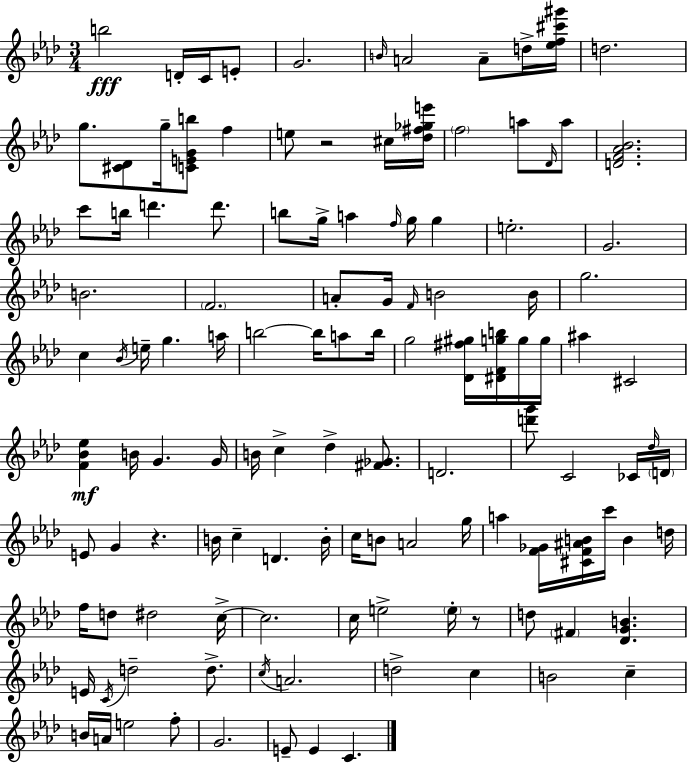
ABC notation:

X:1
T:
M:3/4
L:1/8
K:Ab
!fff!=b4 .=D/2 C/2 .=E | G6 | {=B/2} =A4 !tenuto!=A !accent!=d/2 [ef^c'^g']/2 | =d6 |
g3/2 [^CD] !tenuto!g/2 [=C=EG=b] f2 | =e z4 ^c/2 [d^f_g=e']/2 | f4 =a {D/2} =a | [=DFAB]6 |
c' =b/2 =d'3 =d'3/2 | =b !accent!g/2 =a2 {f/2} g/2 g2 | .=e6 | G6 |
=B6 | F6 | .=A G/2 {F/2} =B4 =B/2 | g6 |
c2 {/B/2} !tenuto!=e/2 g3 =a/2 | =b4- =b/2 =a =b/2 | g4 [D^f^g]/2 [^D=F=g=b]/2 =g/2 =g/2 | ^a2 ^C4 |
!mf![FBe]2 =B/2 G3 G/2 | =B/2 !accent!c2 !accent!d2 [^F_G]3/2 | =D6 | [=d'g'] C4 _C/2 {_d/2} =D/2 |
=E G2 z3 | =B/2 !tenuto!c2 =D3 .=B/2 | c/2 =B =A4 g/2 | =a2 [F_G]/2 [^CF^A=B]/2 =c'/2 =B2 =d/2 |
f/2 =d ^d4 !accent!c/2- | c6 | c/2 !accent!=e4 .=e/2 z | =d ^F2 [_DG=B]3 |
=E/2 {/C/2} !tenuto!=d4 !accent!=d3/2 | {/c/2} =A6 | !accent!=d4 c2 | =B4 !tenuto!c2 |
=B/2 =A/2 =e4 .f | G6 | !tenuto!=E =E2 C3 |]